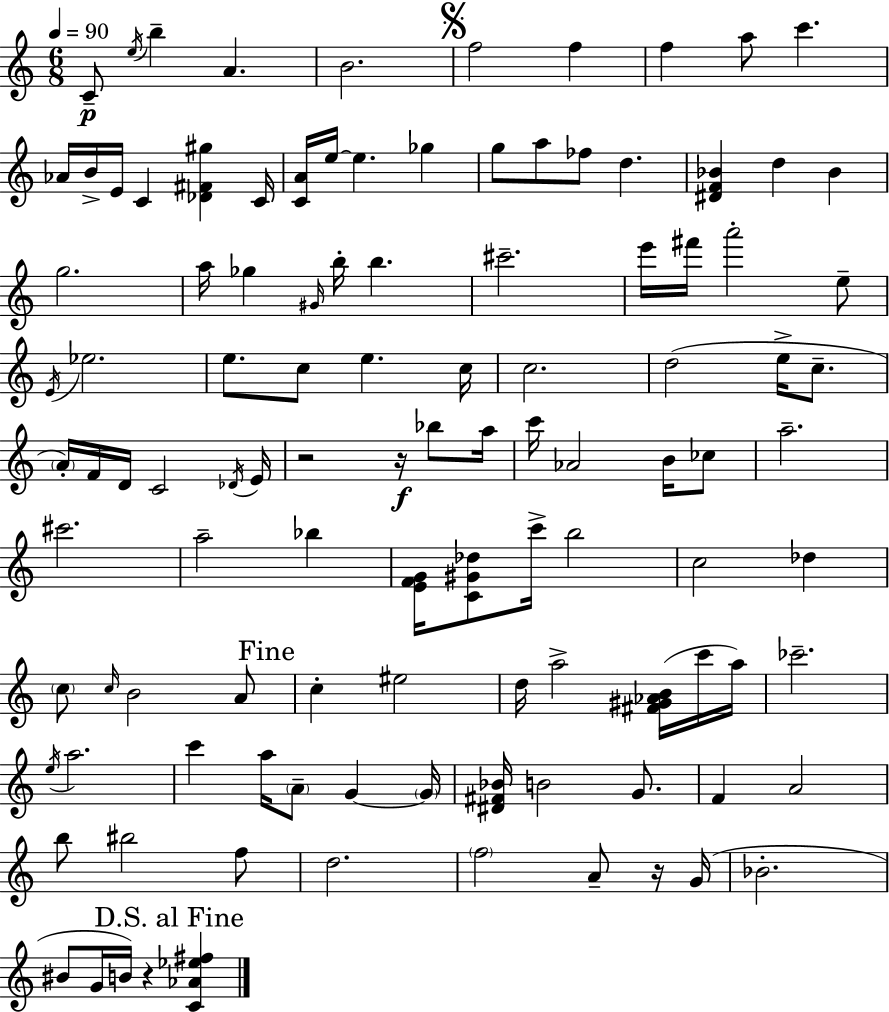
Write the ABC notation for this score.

X:1
T:
M:6/8
L:1/8
Q:1/4=90
K:C
!p!!tenuto!C {/e/2} !tenuto!b2 A3 | B6 !segno!| f4 f2 | f2 a c'3 |
_A/2 !accent!B/2 E/2 C2 [_D^F^g]2 C/2 | [CA]/2 e/2- e3 _g2 | g a _f d3 | [^DF_B]2 =d2 _B2 |
g6 | a/2 _g2 {^G/2} .b/2 b3 | !tenuto!^c'6 | e'/2 ^f'/2 .a'4 !tenuto!e |
{/E/2} _e6 | e3/2 c e3 c/2 | c6 | (d4 !accent!e/2 !tenuto!c3/2 |
.A/2) F/2 D/2 C4 {/_D/2} E/2 | z4 !f!z/2 _b a/2 | c'/2 _A4 B/2 _c | !tenuto!a6 |
^c'6 | !tenuto!a4 _b2 | [EFG]/2 [C^G_d] !accent!c'/2 b4 | c4 _d2 |
c {c/2} B4 A "^Fine"| .c2 ^e4 | d/2 !accent!a4 ([^F^G_AB]/2 c'/2 =a/2) | !tenuto!_c'6 |
{/e/2} a6 | c'2 a/2 !tenuto!A G2- G/2 | [^D^F_B]/2 =B4 G3/2 | F2 A4 |
b ^b4 f | d6 | f4 !tenuto!A z/2 (G/2 | ._B6 |
^B G/2 =B/2) z2 [C_A_e^f]2 "^D.S. al Fine"|]